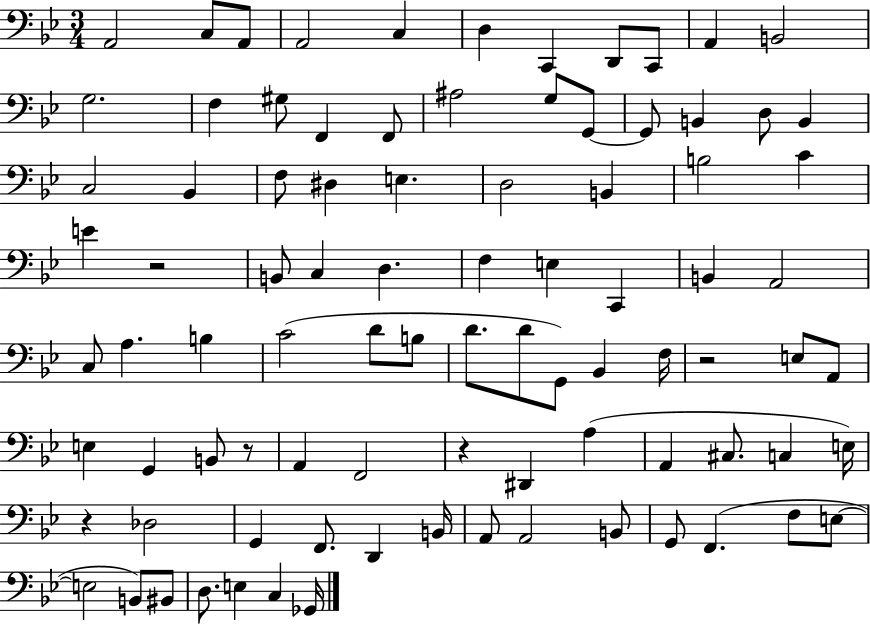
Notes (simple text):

A2/h C3/e A2/e A2/h C3/q D3/q C2/q D2/e C2/e A2/q B2/h G3/h. F3/q G#3/e F2/q F2/e A#3/h G3/e G2/e G2/e B2/q D3/e B2/q C3/h Bb2/q F3/e D#3/q E3/q. D3/h B2/q B3/h C4/q E4/q R/h B2/e C3/q D3/q. F3/q E3/q C2/q B2/q A2/h C3/e A3/q. B3/q C4/h D4/e B3/e D4/e. D4/e G2/e Bb2/q F3/s R/h E3/e A2/e E3/q G2/q B2/e R/e A2/q F2/h R/q D#2/q A3/q A2/q C#3/e. C3/q E3/s R/q Db3/h G2/q F2/e. D2/q B2/s A2/e A2/h B2/e G2/e F2/q. F3/e E3/e E3/h B2/e B#2/e D3/e. E3/q C3/q Gb2/s